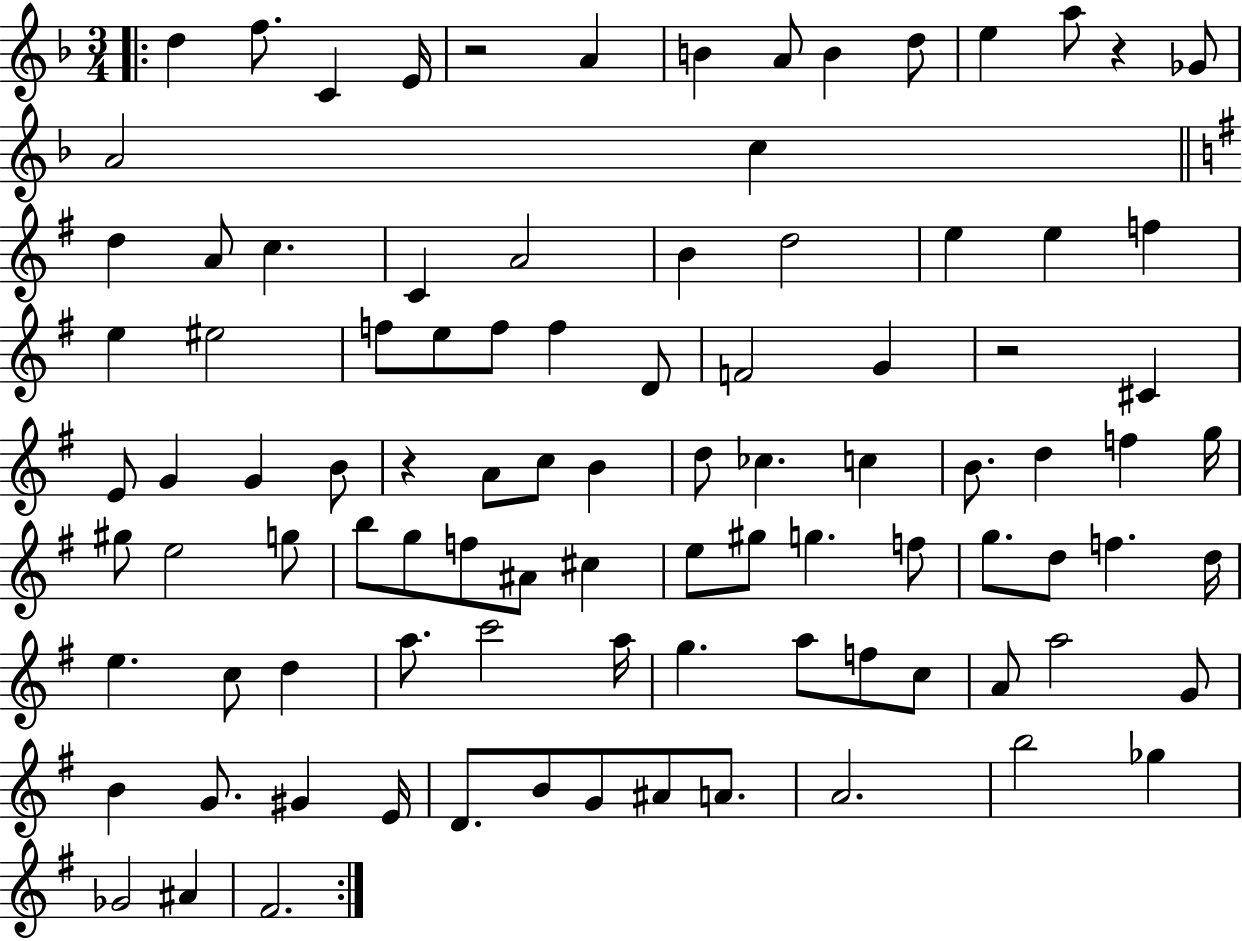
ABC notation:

X:1
T:
M:3/4
L:1/8
K:F
|: d2 f3/2 C2 E/2 | z4 A2 | =B2 A =B2 d | e2 a z2 _G |
A4 c2 ||
K:G
d2 A c3 | C2 A4 | B2 d4 | e2 e2 =f2 |
e2 ^e4 | =f e =f =f2 D | =F4 G2 | z4 ^C2 |
E G2 G2 B | z2 A c B2 | d _c3 =c2 | B3/2 d2 =f2 g/2 |
^g e4 =g | b g =f ^A ^c2 | e ^g =g3 =f | g3/2 d =f3 d/2 |
e3 c d2 | a3/2 c'4 a/2 | g3 a =f c | A a4 G |
B2 G3/2 ^G2 E/2 | D3/2 B G ^A =A3/2 | A6 | b4 _g2 |
_G4 ^A2 | F6 :|